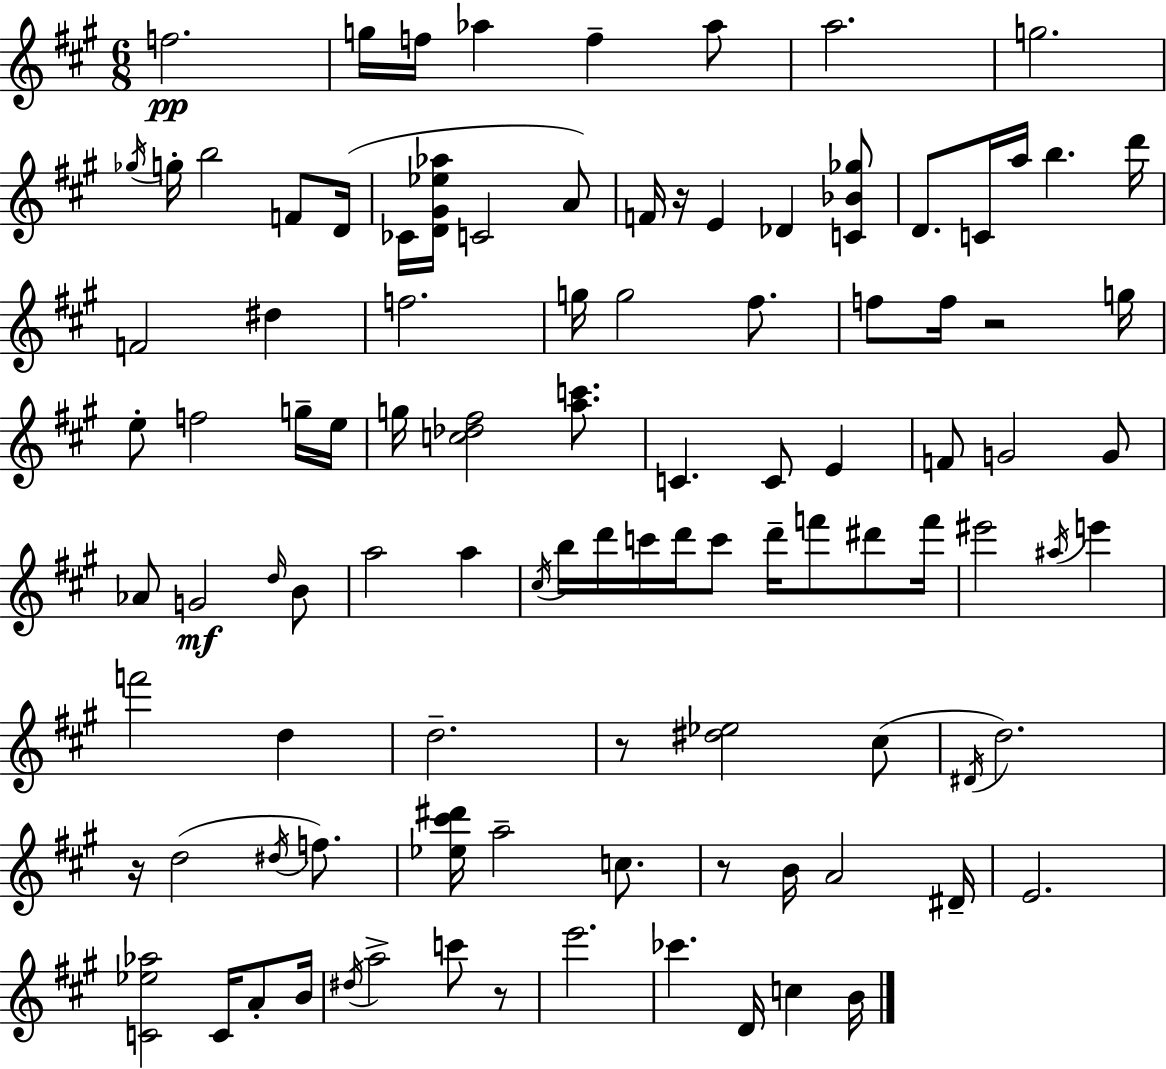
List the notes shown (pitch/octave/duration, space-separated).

F5/h. G5/s F5/s Ab5/q F5/q Ab5/e A5/h. G5/h. {Gb5/s} G5/s B5/h F4/e D4/s Cb4/s [D4,G#4,Eb5,Ab5]/s C4/h A4/e F4/s R/s E4/q Db4/q [C4,Bb4,Gb5]/e D4/e. C4/s A5/s B5/q. D6/s F4/h D#5/q F5/h. G5/s G5/h F#5/e. F5/e F5/s R/h G5/s E5/e F5/h G5/s E5/s G5/s [C5,Db5,F#5]/h [A5,C6]/e. C4/q. C4/e E4/q F4/e G4/h G4/e Ab4/e G4/h {D5/s} B4/e A5/h A5/q {C#5/s} B5/s D6/s C6/s D6/s C6/e D6/s F6/e D#6/e F6/s E#6/h {A#5/s} E6/q F6/h D5/q D5/h. R/e [D#5,Eb5]/h C#5/e {D#4/s} D5/h. R/s D5/h {D#5/s} F5/e. [Eb5,C#6,D#6]/s A5/h C5/e. R/e B4/s A4/h D#4/s E4/h. [C4,Eb5,Ab5]/h C4/s A4/e B4/s {D#5/s} A5/h C6/e R/e E6/h. Cb6/q. D4/s C5/q B4/s